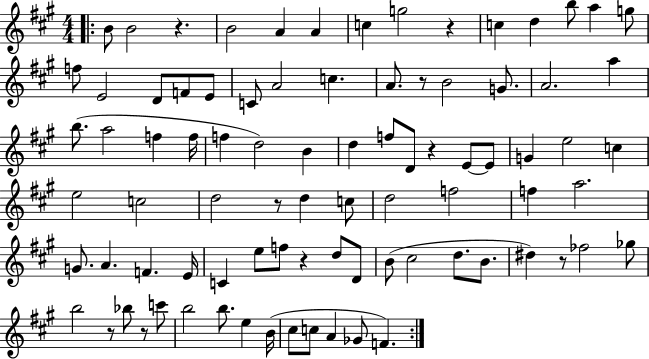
{
  \clef treble
  \numericTimeSignature
  \time 4/4
  \key a \major
  \repeat volta 2 { \bar ".|:" b'8 b'2 r4. | b'2 a'4 a'4 | c''4 g''2 r4 | c''4 d''4 b''8 a''4 g''8 | \break f''8 e'2 d'8 f'8 e'8 | c'8 a'2 c''4. | a'8. r8 b'2 g'8. | a'2. a''4 | \break b''8.( a''2 f''4 f''16 | f''4 d''2) b'4 | d''4 f''8 d'8 r4 e'8~ e'8 | g'4 e''2 c''4 | \break e''2 c''2 | d''2 r8 d''4 c''8 | d''2 f''2 | f''4 a''2. | \break g'8. a'4. f'4. e'16 | c'4 e''8 f''8 r4 d''8 d'8 | b'8( cis''2 d''8. b'8. | dis''4) r8 fes''2 ges''8 | \break b''2 r8 bes''8 r8 c'''8 | b''2 b''8. e''4 b'16( | cis''8 c''8 a'4 ges'8 f'4.) | }
}